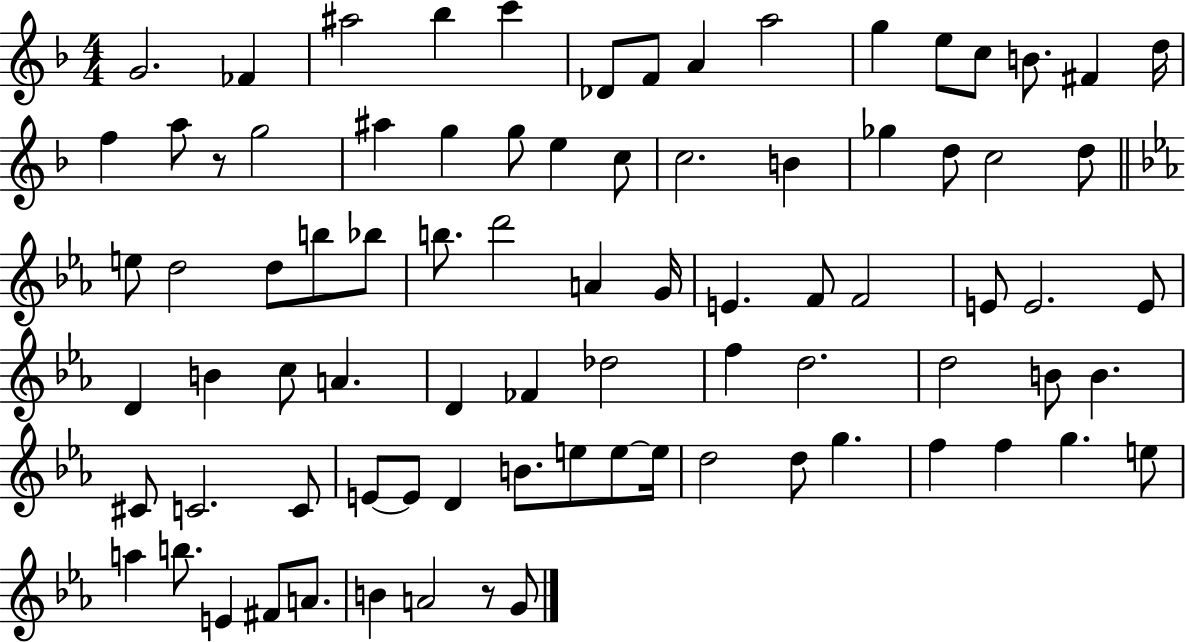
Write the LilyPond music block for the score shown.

{
  \clef treble
  \numericTimeSignature
  \time 4/4
  \key f \major
  g'2. fes'4 | ais''2 bes''4 c'''4 | des'8 f'8 a'4 a''2 | g''4 e''8 c''8 b'8. fis'4 d''16 | \break f''4 a''8 r8 g''2 | ais''4 g''4 g''8 e''4 c''8 | c''2. b'4 | ges''4 d''8 c''2 d''8 | \break \bar "||" \break \key ees \major e''8 d''2 d''8 b''8 bes''8 | b''8. d'''2 a'4 g'16 | e'4. f'8 f'2 | e'8 e'2. e'8 | \break d'4 b'4 c''8 a'4. | d'4 fes'4 des''2 | f''4 d''2. | d''2 b'8 b'4. | \break cis'8 c'2. c'8 | e'8~ e'8 d'4 b'8. e''8 e''8~ e''16 | d''2 d''8 g''4. | f''4 f''4 g''4. e''8 | \break a''4 b''8. e'4 fis'8 a'8. | b'4 a'2 r8 g'8 | \bar "|."
}